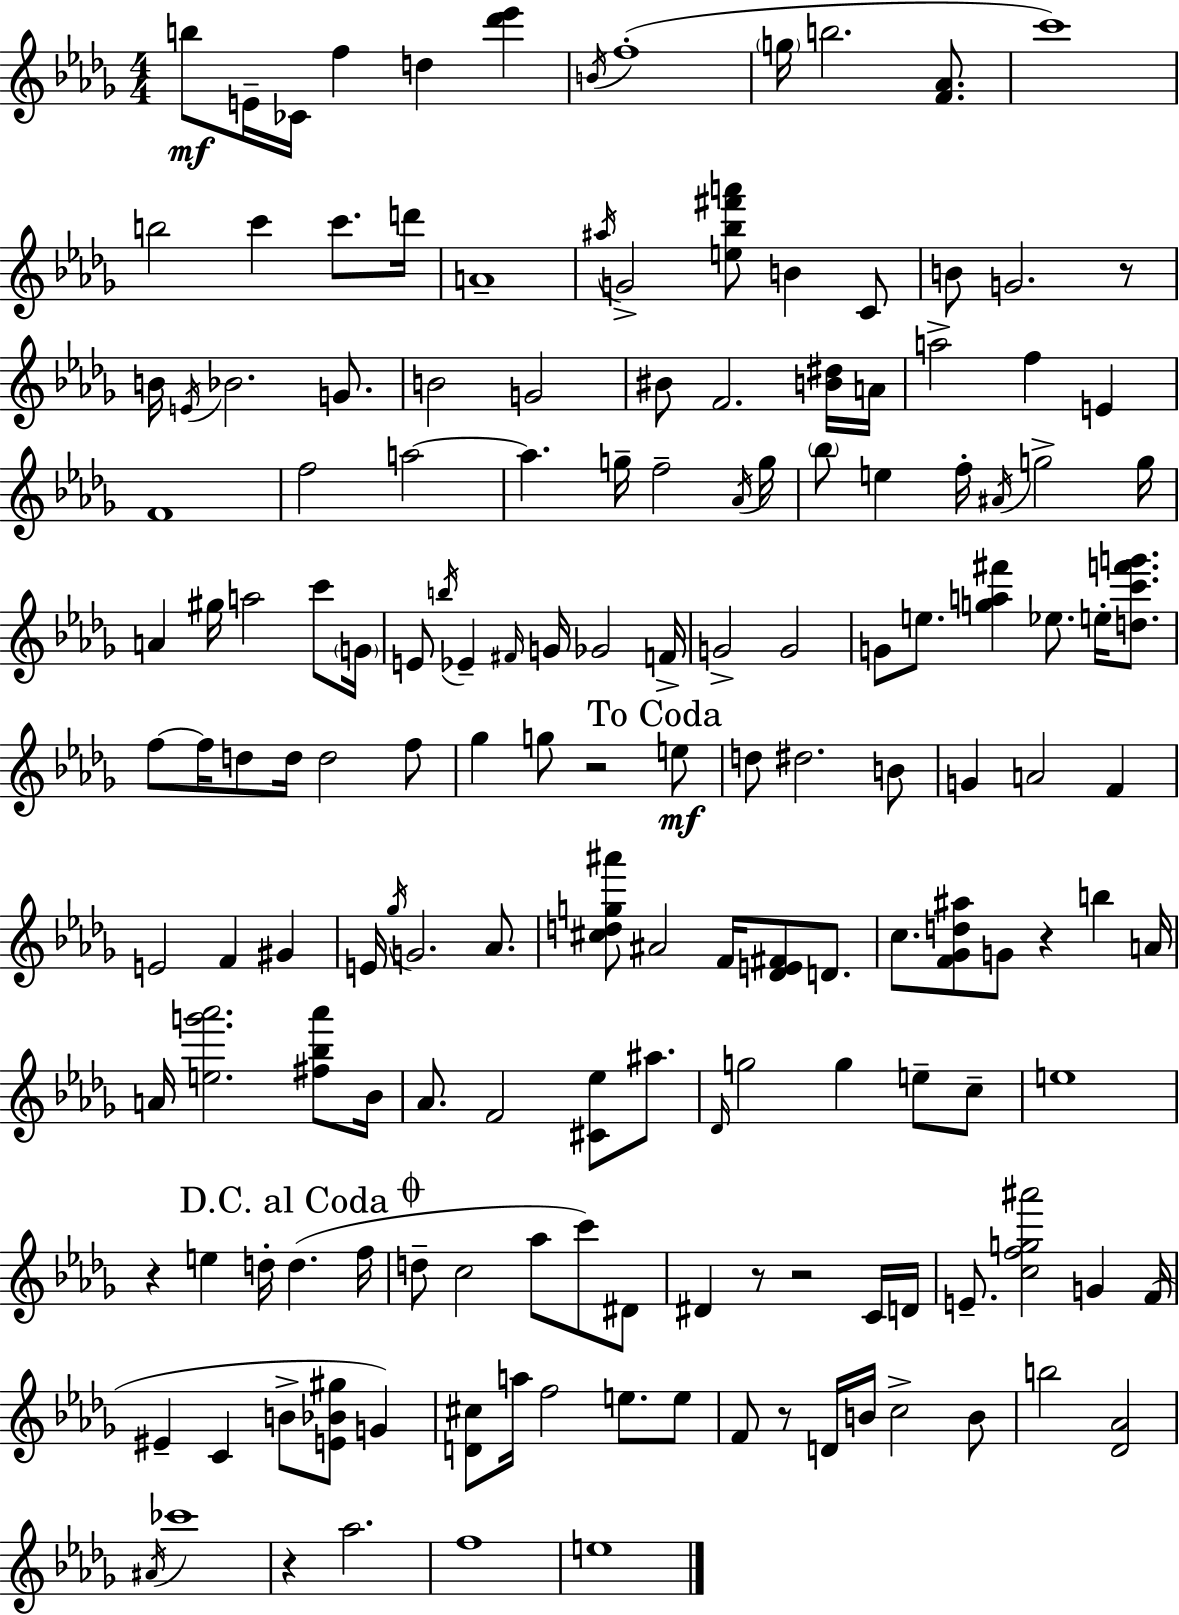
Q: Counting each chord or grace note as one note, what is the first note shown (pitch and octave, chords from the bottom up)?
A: B5